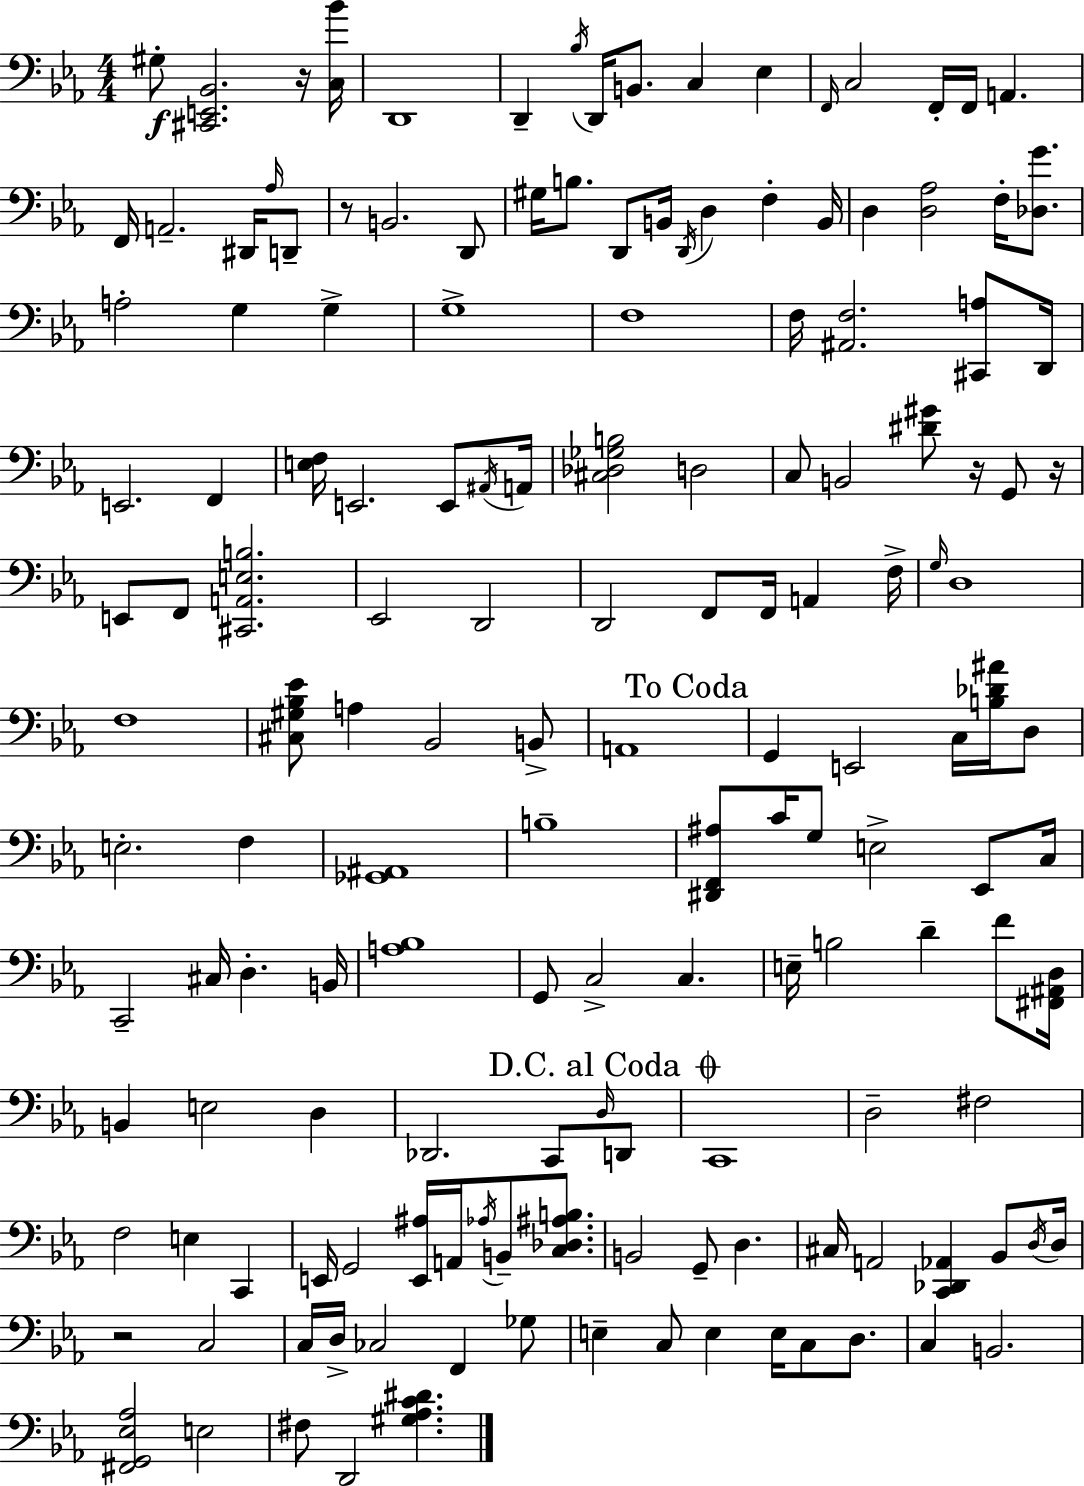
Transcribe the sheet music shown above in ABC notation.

X:1
T:
M:4/4
L:1/8
K:Cm clef=bass
!f!.^G, [^C,,=E,,B,,]6 z/2 [=C,B]/2 | D,,8 | !tenuto!D,,2 {/B,/2} D,,/2 =B,,3/2 C,2 E,2 | {F,,/2} C,4 .F,,/2 F,,/2 =A,,3 |
F,,/2 !tenuto!=A,,6 ^D,,/2 {_A,/2} !tenuto!=D,, | z =B,,6 D,, | ^G,/2 =B,3/2 D,, =B,,/2 {/D,,/2} D,2 .F,2 =B,,/2 | D,2 [D,A,]4 .F,/2 [_D,G]3/2 |
.=A,4 G,2 !accent!G,2 | !accent!G,8 | F,8 | F,/2 [^A,,F,]6 [^C,,=A,] D,,/2 |
=E,,6 F,,2 | [=E,F,]/2 =E,,6 =E,, {/^A,,/2} =A,,/2 | [^C,_D,_G,=B,]4 =D,4 | C, =B,,4 [^D^G] z/2 =G,, z/2 |
=E,, F,, [^C,,=A,,=E,=B,]6 | E,,4 D,,4 | D,,4 F,, F,,/2 =A,,2 !accent!F,/2 | {G,/2} D,8 |
F,8 | [^C,^G,B,E] =A,2 B,,4 !accent!=B,, | =A,,8 "^To Coda"| G,,2 =E,,4 C,/2 [=B,_D^A]/2 =D, |
.=E,6 F,2 | [_G,,^A,,]8 | !tenuto!=B,8 | [^D,,F,,^A,] C/2 G, !accent!=E,4 _E,, C,/2 |
!tenuto!C,,4 ^C,/2 .D,3 =B,,/2 | [=A,B,]8 | G,, !accent!C,4 C,3 | !tenuto!=E,/2 =B,4 !tenuto!D2 F [^F,,^A,,D,]/2 |
=B,,2 =E,4 D,2 | _D,,6 C,, {=D,/2} =D,, "^D.C. al Coda"| !coda!C,,8 | !tenuto!D,4 ^F,4 |
F,4 =E,2 C,,2 | =E,,/2 G,,4 [=E,,^A,]/2 =A,,/2 {/_A,/2} !tenuto!=B,, [C,_D,^A,=B,]3/2 | =B,,4 !tenuto!G,, D,3 | ^C,/2 =A,,4 [=C,,_D,,_A,,]2 B,, {/=D,/2} =D,/2 |
z4 C,4 | C,/2 !accent!D,/2 _C,4 F,,2 _G, | !tenuto!=E,2 C, =E,2 =E,/2 C, D,3/2 | C,2 =B,,6 |
[^F,,G,,E,A,]4 =E,4 | ^F, D,,4 [^G,A,C^D]3 |]